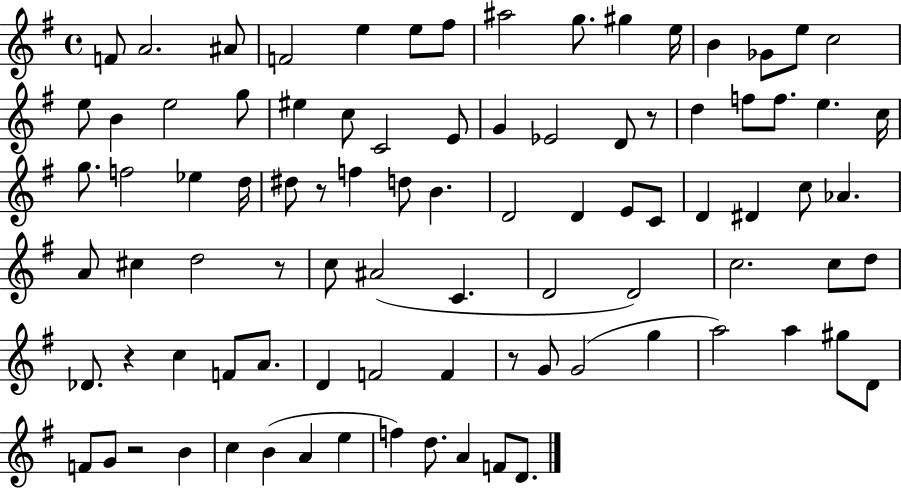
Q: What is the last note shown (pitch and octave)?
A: D4